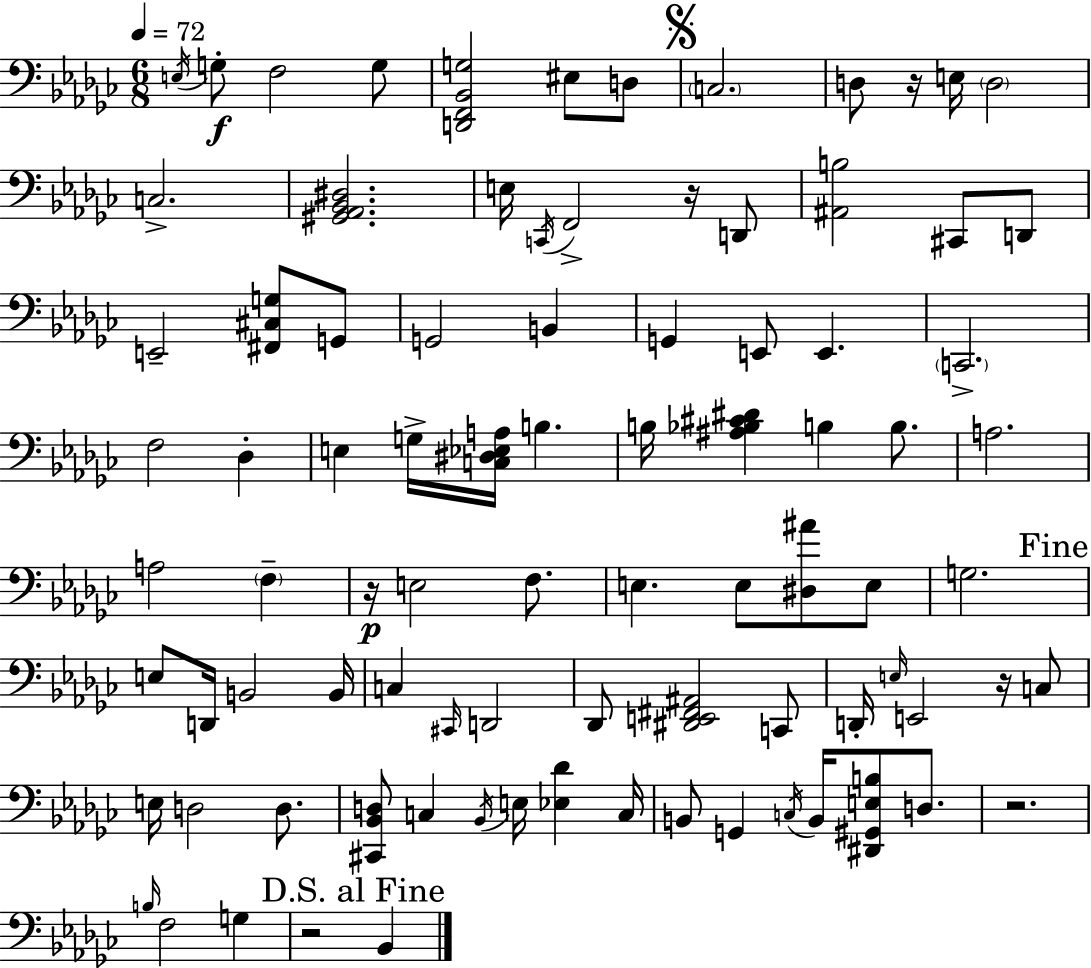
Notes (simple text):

{E3/s} G3/e F3/h G3/e [D2,F2,Bb2,G3]/h E#3/e D3/e C3/h. D3/e R/s E3/s D3/h C3/h. [G#2,Ab2,Bb2,D#3]/h. E3/s {C2/s} F2/h R/s D2/e [A#2,B3]/h C#2/e D2/e E2/h [F#2,C#3,G3]/e G2/e G2/h B2/q G2/q E2/e E2/q. C2/h. F3/h Db3/q E3/q G3/s [C3,D#3,Eb3,A3]/s B3/q. B3/s [A#3,Bb3,C#4,D#4]/q B3/q B3/e. A3/h. A3/h F3/q R/s E3/h F3/e. E3/q. E3/e [D#3,A#4]/e E3/e G3/h. E3/e D2/s B2/h B2/s C3/q {C#2/s} D2/h Db2/e [D#2,E2,F#2,A#2]/h C2/e D2/s {E3/s} E2/h R/s C3/e E3/s D3/h D3/e. [C#2,Bb2,D3]/e C3/q {Bb2/s} E3/s [Eb3,Db4]/q C3/s B2/e G2/q {C3/s} B2/s [D#2,G#2,E3,B3]/e D3/e. R/h. {B3/s} F3/h G3/q R/h Bb2/q